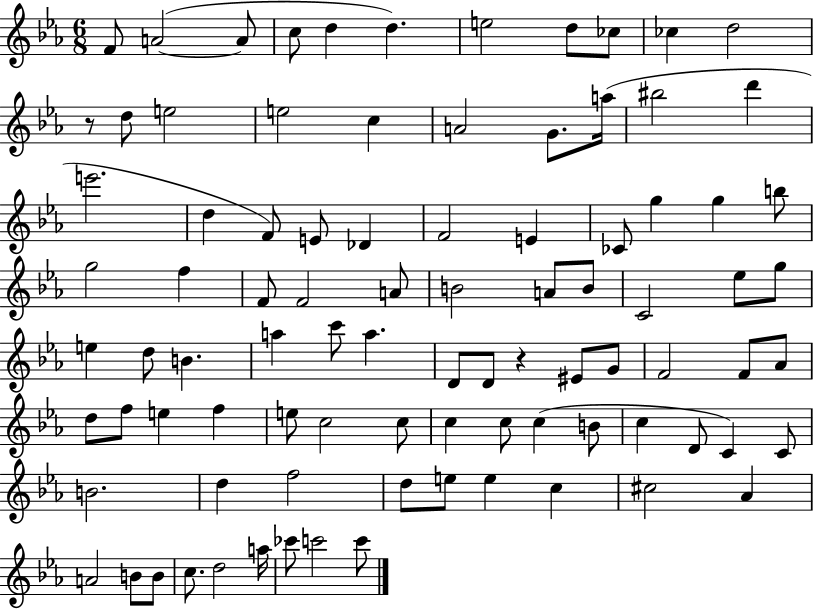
X:1
T:
M:6/8
L:1/8
K:Eb
F (=A4- =A | c d2 d3) | =e4 d _c | _c2 d4 |
z d =e4 | =e4 c2 | =A4 G3/2 (=a/2 | ^b4 d'2 |
=e'6 | d2 F) =E _D2 | F4 =E2 | _C g2 g2 =b |
g4 f2 | F F4 =A | =B4 =A =B | C4 e g |
=e2 d =B3 | =a2 c' =a3 | D D z2 ^E G | F4 F A |
d f =e2 f2 | =e c4 c | c2 c (c2 =B | c2 D C2) C |
=B6 | d2 f4 | d =e =e2 c2 | ^c4 A2 |
=A4 =B =B | c3/2 d4 =a/2 | _c' =c'4 =c' |]